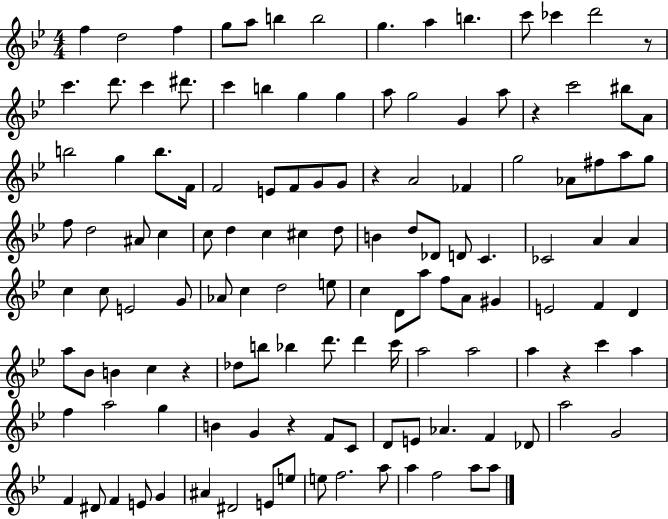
X:1
T:
M:4/4
L:1/8
K:Bb
f2 d4 f2 | g a =b2 =b4 | g3 a2 =b3 | c' _c'2 d'4 z |
c'3 d'3/2 c'2 ^d'3/2 | c'2 =b2 g2 g2 | a g4 G2 a | z2 c'4 ^b A |
=b4 g2 =b3/2 F/2 | F4 =E F G G | z2 A4 _F2 | g4 _A ^f =a g |
f d4 ^A c2 | c d2 c2 ^c2 d | =B2 d _D =D C3 | _C4 A2 A2 |
c2 c =E4 G | _A c2 d4 =e | c2 D a f A ^G2 | =E4 F2 D2 |
a B =B2 c2 z2 | _d =b _b2 =d'3/2 =d'2 c'/2 | a4 a4 | a2 z2 c'2 a2 |
f2 a4 g2 | =B2 G2 z2 F C | D =E _A3 F2 _D | a4 G4 |
F2 ^D F2 =E G2 | ^A2 ^D4 =E =e | =e f6 a | a2 f4 a a |]